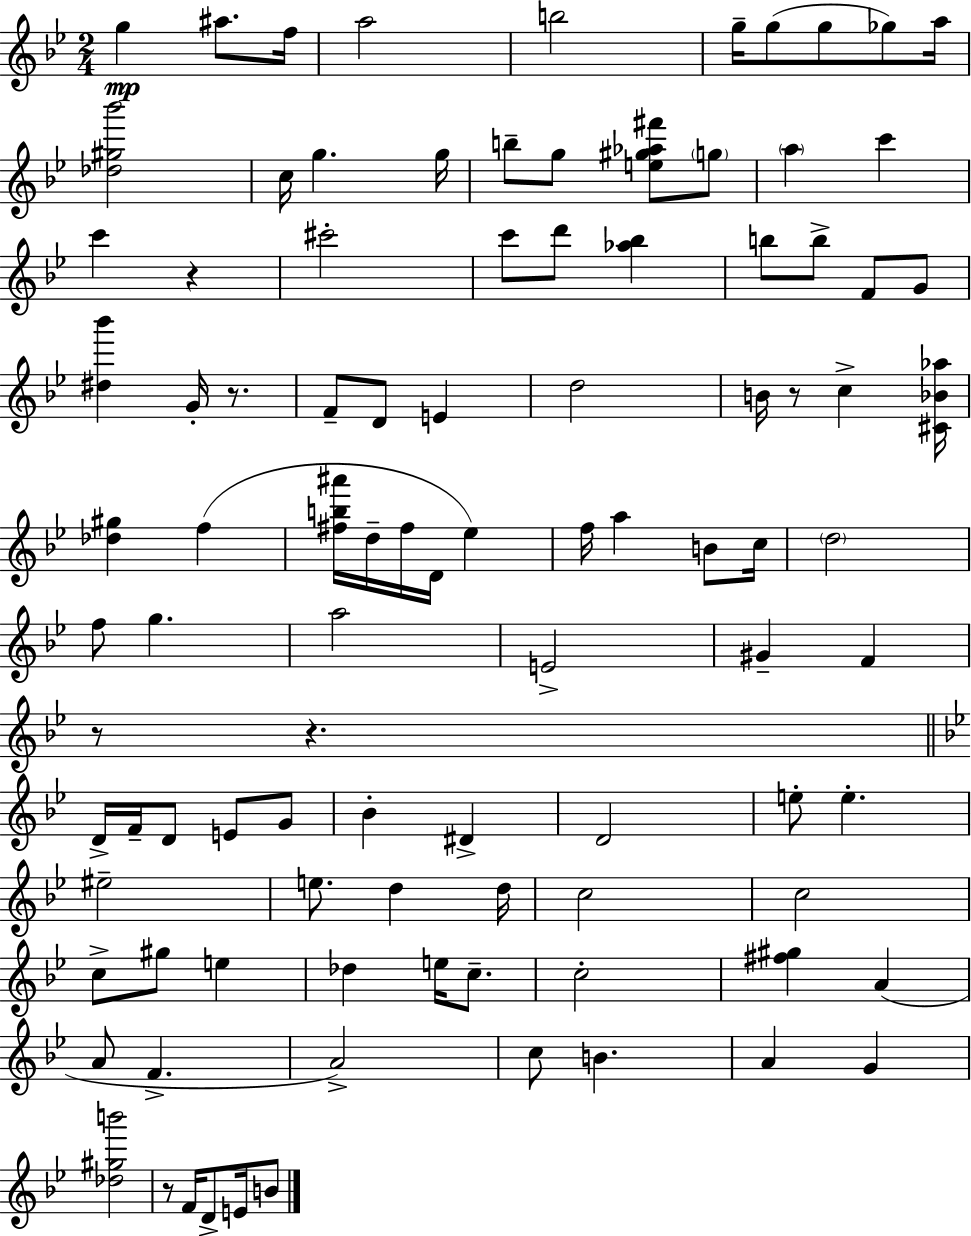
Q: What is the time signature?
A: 2/4